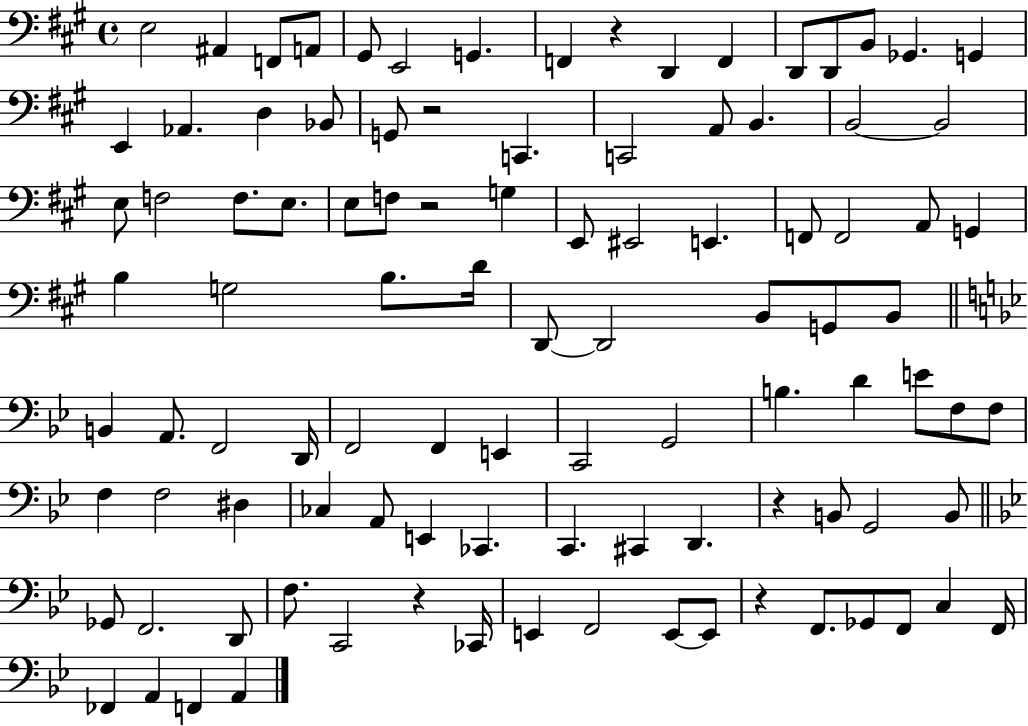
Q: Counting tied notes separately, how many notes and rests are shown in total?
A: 101